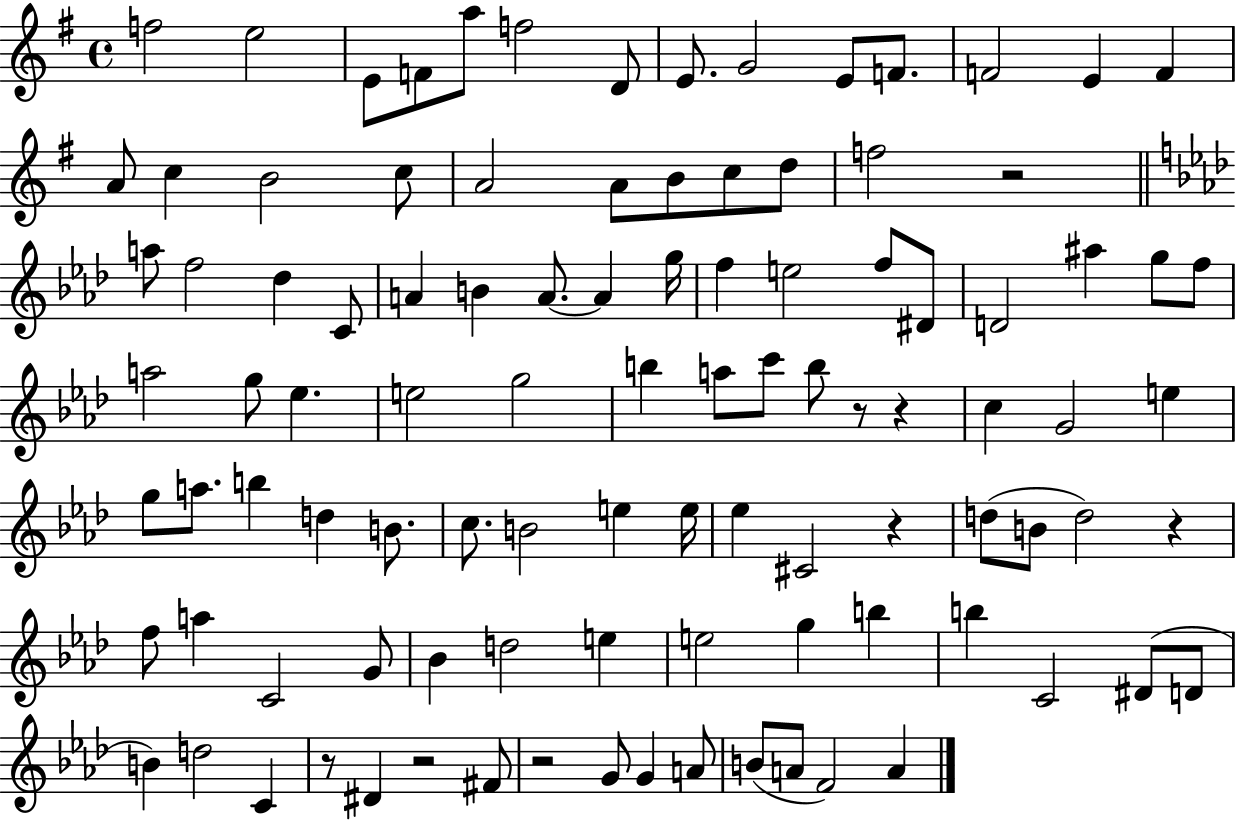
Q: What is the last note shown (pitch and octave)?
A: A4